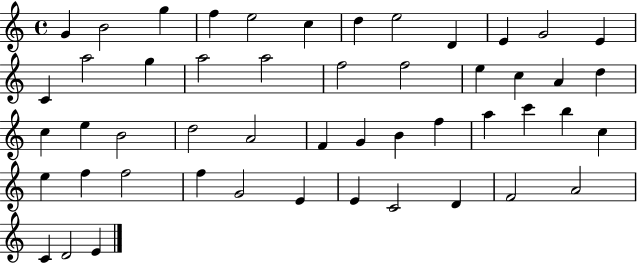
G4/q B4/h G5/q F5/q E5/h C5/q D5/q E5/h D4/q E4/q G4/h E4/q C4/q A5/h G5/q A5/h A5/h F5/h F5/h E5/q C5/q A4/q D5/q C5/q E5/q B4/h D5/h A4/h F4/q G4/q B4/q F5/q A5/q C6/q B5/q C5/q E5/q F5/q F5/h F5/q G4/h E4/q E4/q C4/h D4/q F4/h A4/h C4/q D4/h E4/q